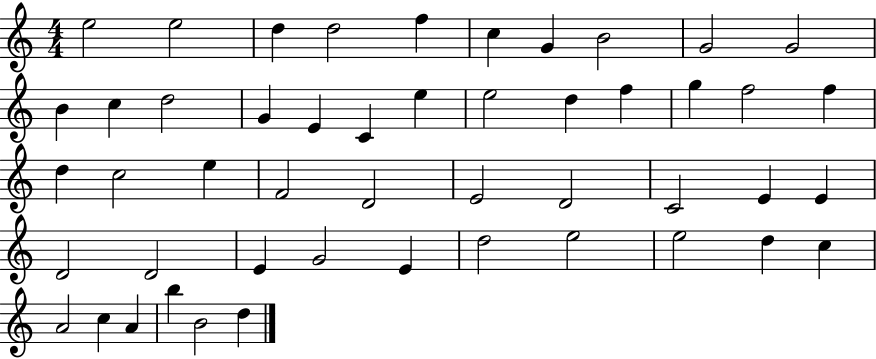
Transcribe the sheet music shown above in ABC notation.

X:1
T:
M:4/4
L:1/8
K:C
e4 e4 | d2 d4 f2 | c2 G2 B4 | G4 G4 |
B2 c2 d4 | G2 E2 C2 e2 | e4 d2 f2 | g2 f4 f2 |
d2 c4 e2 | F4 D4 | E4 D4 | C4 E2 E2 |
D4 D4 | E2 G4 E2 | d4 e4 | e4 d2 c2 |
A4 c2 A2 | b2 B4 d2 |]